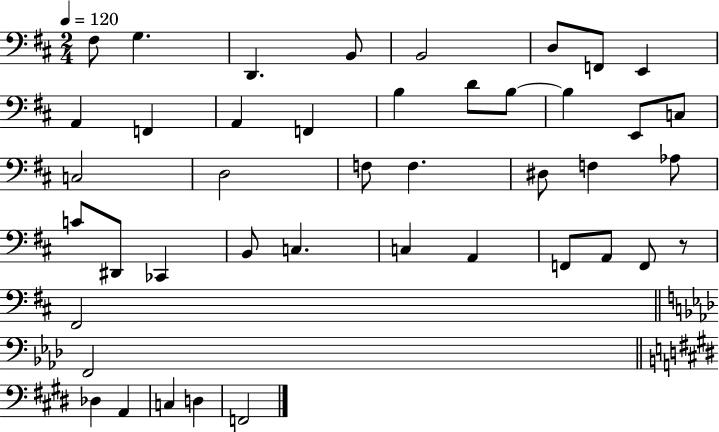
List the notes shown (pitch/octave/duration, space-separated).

F#3/e G3/q. D2/q. B2/e B2/h D3/e F2/e E2/q A2/q F2/q A2/q F2/q B3/q D4/e B3/e B3/q E2/e C3/e C3/h D3/h F3/e F3/q. D#3/e F3/q Ab3/e C4/e D#2/e Cb2/q B2/e C3/q. C3/q A2/q F2/e A2/e F2/e R/e F#2/h F2/h Db3/q A2/q C3/q D3/q F2/h